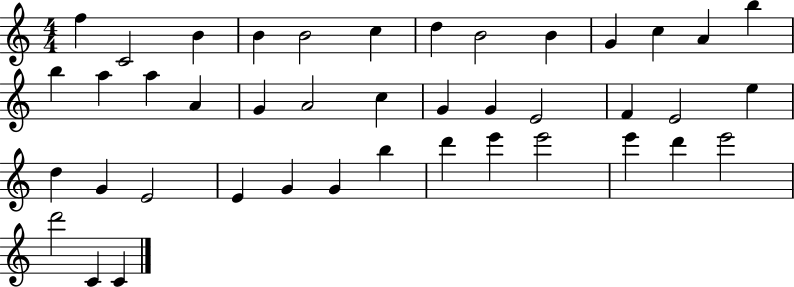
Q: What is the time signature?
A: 4/4